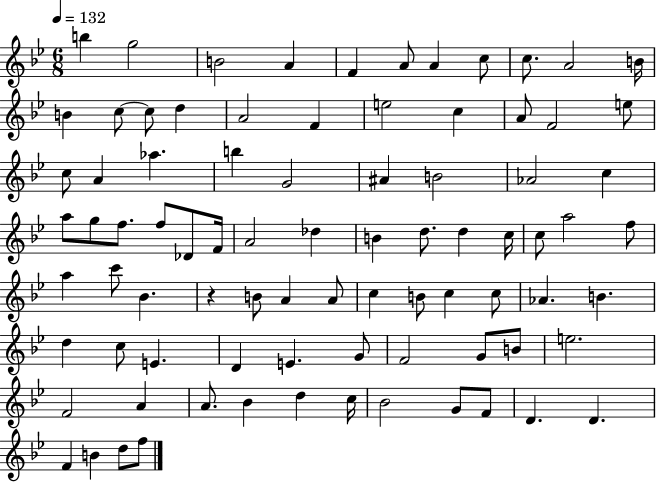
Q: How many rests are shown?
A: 1